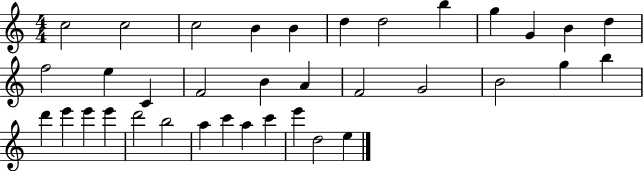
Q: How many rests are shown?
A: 0